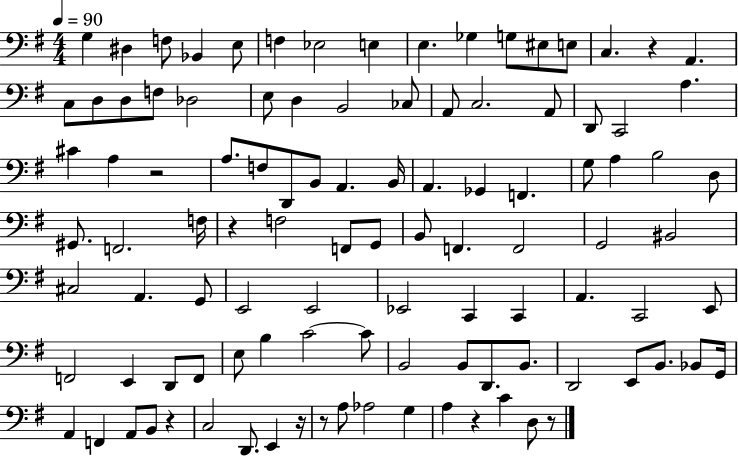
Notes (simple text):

G3/q D#3/q F3/e Bb2/q E3/e F3/q Eb3/h E3/q E3/q. Gb3/q G3/e E#3/e E3/e C3/q. R/q A2/q. C3/e D3/e D3/e F3/e Db3/h E3/e D3/q B2/h Cb3/e A2/e C3/h. A2/e D2/e C2/h A3/q. C#4/q A3/q R/h A3/e. F3/e D2/e B2/e A2/q. B2/s A2/q. Gb2/q F2/q. G3/e A3/q B3/h D3/e G#2/e. F2/h. F3/s R/q F3/h F2/e G2/e B2/e F2/q. F2/h G2/h B#2/h C#3/h A2/q. G2/e E2/h E2/h Eb2/h C2/q C2/q A2/q. C2/h E2/e F2/h E2/q D2/e F2/e E3/e B3/q C4/h C4/e B2/h B2/e D2/e. B2/e. D2/h E2/e B2/e. Bb2/e G2/s A2/q F2/q A2/e B2/e R/q C3/h D2/e. E2/q R/s R/e A3/e Ab3/h G3/q A3/q R/q C4/q D3/e R/e